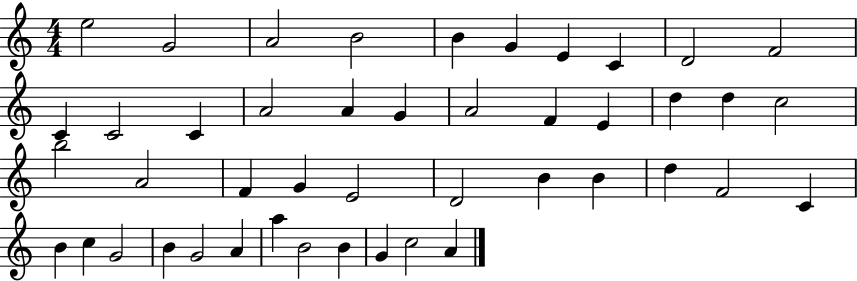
{
  \clef treble
  \numericTimeSignature
  \time 4/4
  \key c \major
  e''2 g'2 | a'2 b'2 | b'4 g'4 e'4 c'4 | d'2 f'2 | \break c'4 c'2 c'4 | a'2 a'4 g'4 | a'2 f'4 e'4 | d''4 d''4 c''2 | \break b''2 a'2 | f'4 g'4 e'2 | d'2 b'4 b'4 | d''4 f'2 c'4 | \break b'4 c''4 g'2 | b'4 g'2 a'4 | a''4 b'2 b'4 | g'4 c''2 a'4 | \break \bar "|."
}